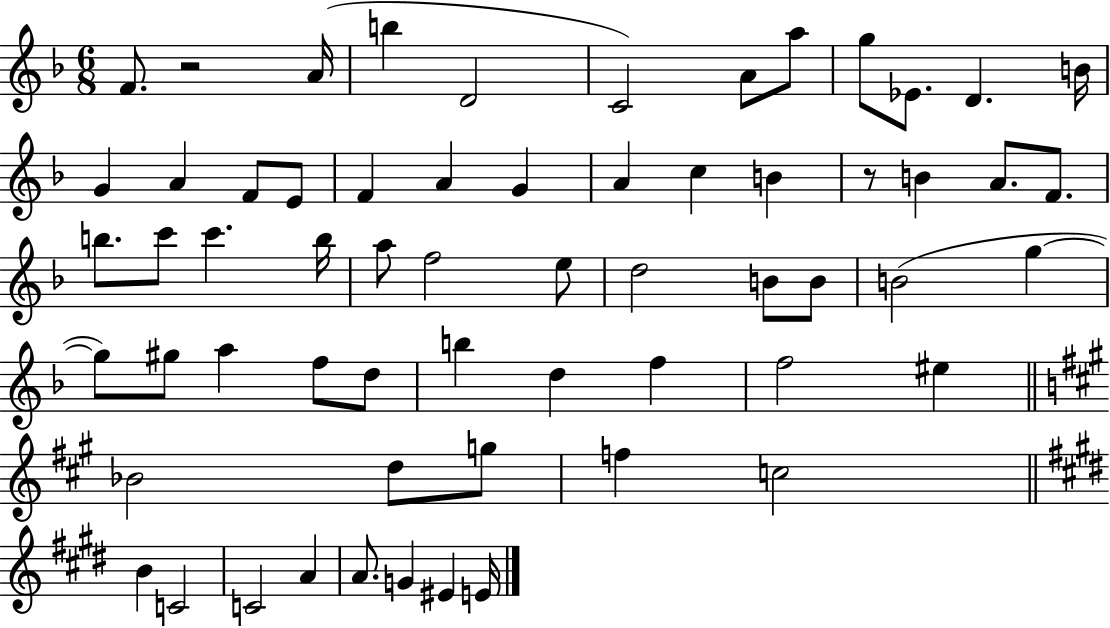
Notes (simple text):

F4/e. R/h A4/s B5/q D4/h C4/h A4/e A5/e G5/e Eb4/e. D4/q. B4/s G4/q A4/q F4/e E4/e F4/q A4/q G4/q A4/q C5/q B4/q R/e B4/q A4/e. F4/e. B5/e. C6/e C6/q. B5/s A5/e F5/h E5/e D5/h B4/e B4/e B4/h G5/q G5/e G#5/e A5/q F5/e D5/e B5/q D5/q F5/q F5/h E#5/q Bb4/h D5/e G5/e F5/q C5/h B4/q C4/h C4/h A4/q A4/e. G4/q E#4/q E4/s